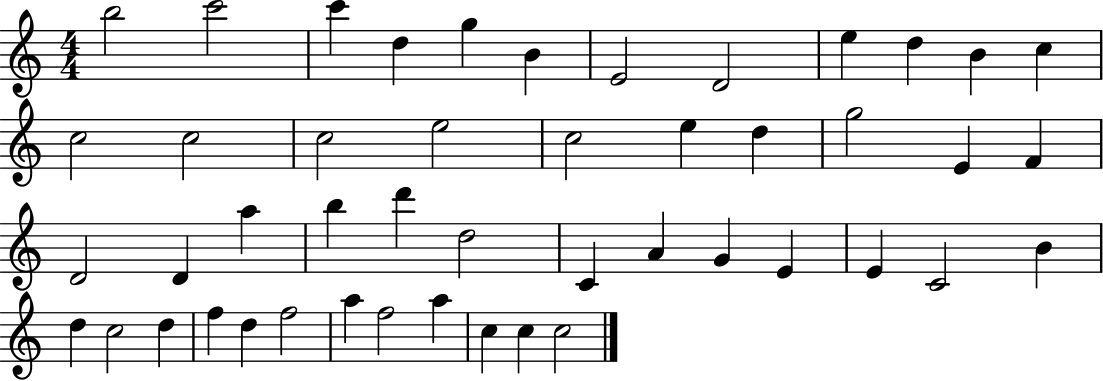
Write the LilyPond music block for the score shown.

{
  \clef treble
  \numericTimeSignature
  \time 4/4
  \key c \major
  b''2 c'''2 | c'''4 d''4 g''4 b'4 | e'2 d'2 | e''4 d''4 b'4 c''4 | \break c''2 c''2 | c''2 e''2 | c''2 e''4 d''4 | g''2 e'4 f'4 | \break d'2 d'4 a''4 | b''4 d'''4 d''2 | c'4 a'4 g'4 e'4 | e'4 c'2 b'4 | \break d''4 c''2 d''4 | f''4 d''4 f''2 | a''4 f''2 a''4 | c''4 c''4 c''2 | \break \bar "|."
}